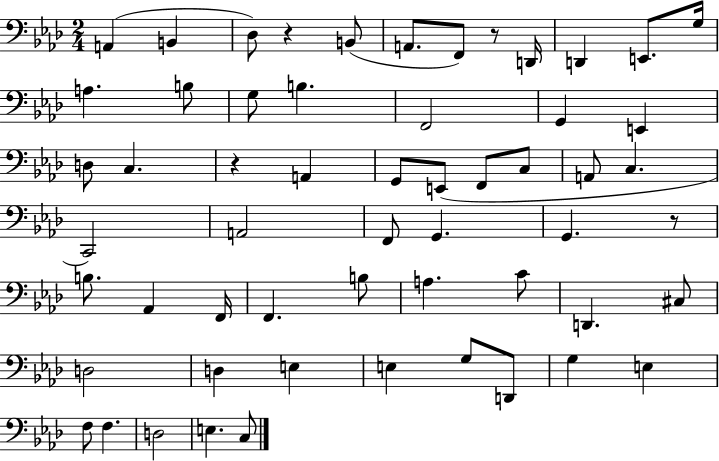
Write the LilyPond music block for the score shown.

{
  \clef bass
  \numericTimeSignature
  \time 2/4
  \key aes \major
  a,4( b,4 | des8) r4 b,8( | a,8. f,8) r8 d,16 | d,4 e,8. g16 | \break a4. b8 | g8 b4. | f,2 | g,4 e,4 | \break d8 c4. | r4 a,4 | g,8 e,8( f,8 c8 | a,8 c4. | \break c,2) | a,2 | f,8 g,4. | g,4. r8 | \break b8. aes,4 f,16 | f,4. b8 | a4. c'8 | d,4. cis8 | \break d2 | d4 e4 | e4 g8 d,8 | g4 e4 | \break f8 f4. | d2 | e4. c8 | \bar "|."
}